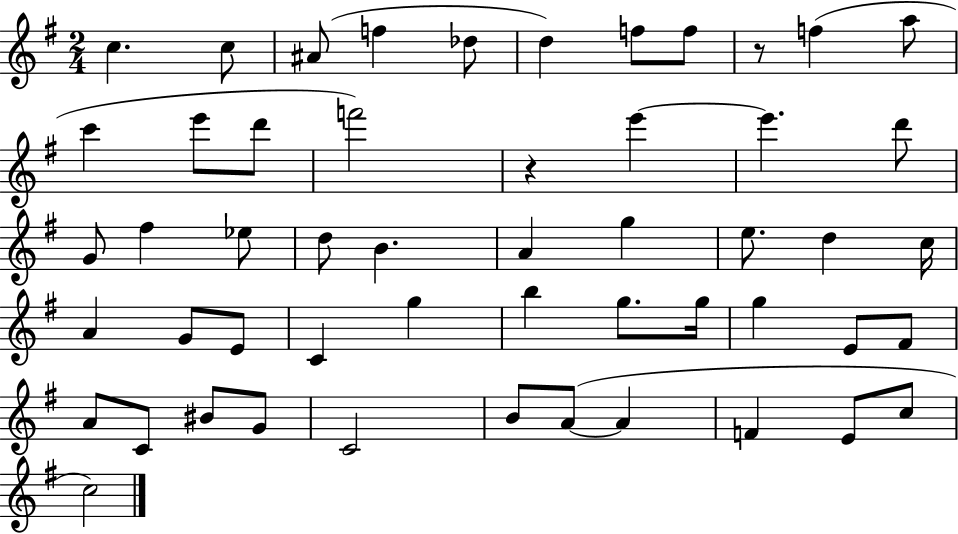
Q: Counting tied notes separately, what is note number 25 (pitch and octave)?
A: E5